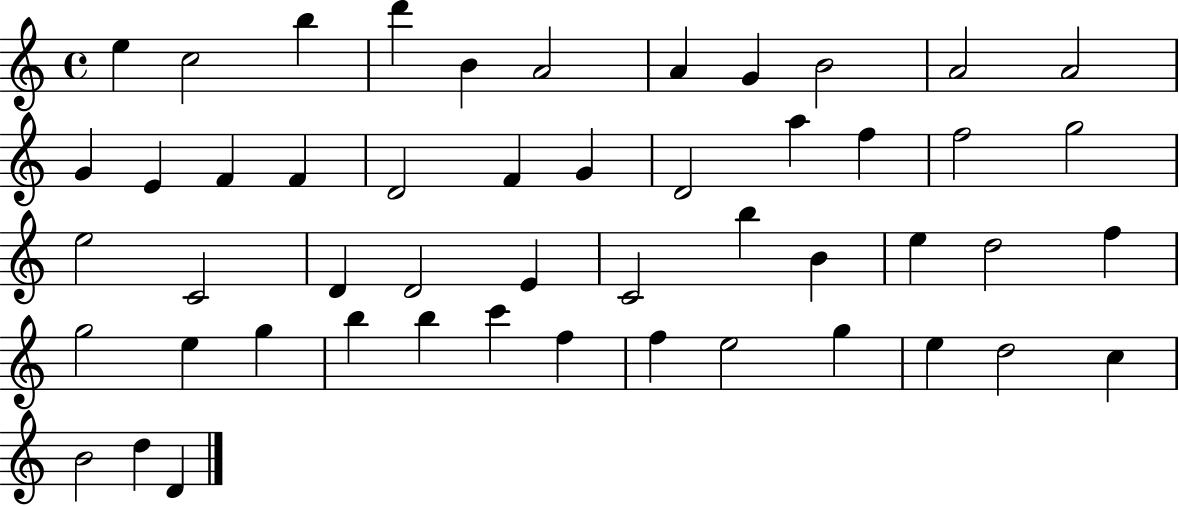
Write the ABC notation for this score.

X:1
T:
M:C
L:1/8
K:C
e2 c4 b2 | d'2 B2 A4 | A2 G2 B4 | A4 A4 |
G2 E2 F2 F2 | D4 F2 G2 | D4 a2 f2 | f4 g4 |
e4 C4 | D2 D4 E2 | C4 b2 B2 | e2 d4 f2 |
g4 e2 g2 | b2 b2 c'2 f2 | f2 e4 g2 | e2 d4 c2 |
B4 d2 D2 |]